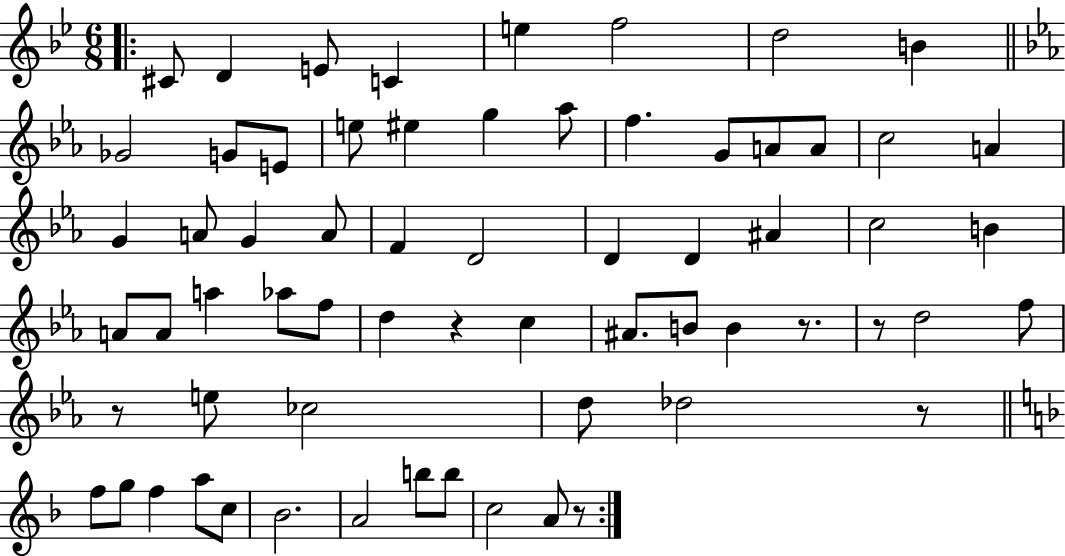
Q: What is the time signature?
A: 6/8